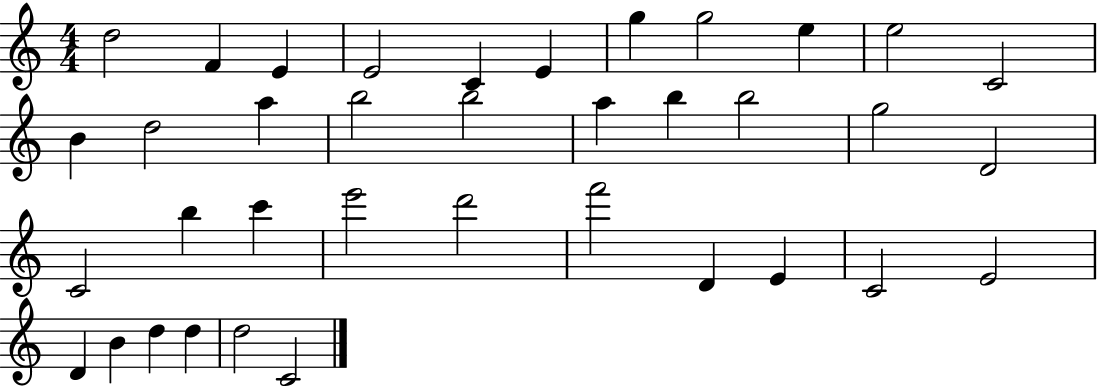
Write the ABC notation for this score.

X:1
T:
M:4/4
L:1/8
K:C
d4 F2 E2 | E4 C2 E2 | g2 g4 e2 | e4 C4 |
B2 d4 a2 | b4 b4 | a2 b2 b4 | g4 D4 |
C4 b2 c'2 | e'4 d'4 | f'4 D2 E2 | C4 E4 |
D2 B2 d2 d2 | d4 C4 |]